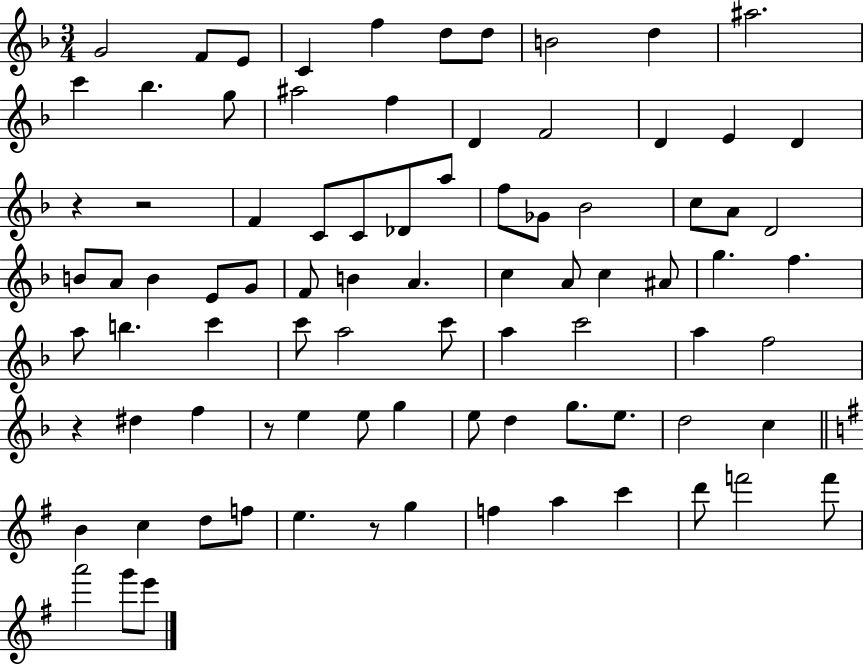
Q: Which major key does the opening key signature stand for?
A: F major